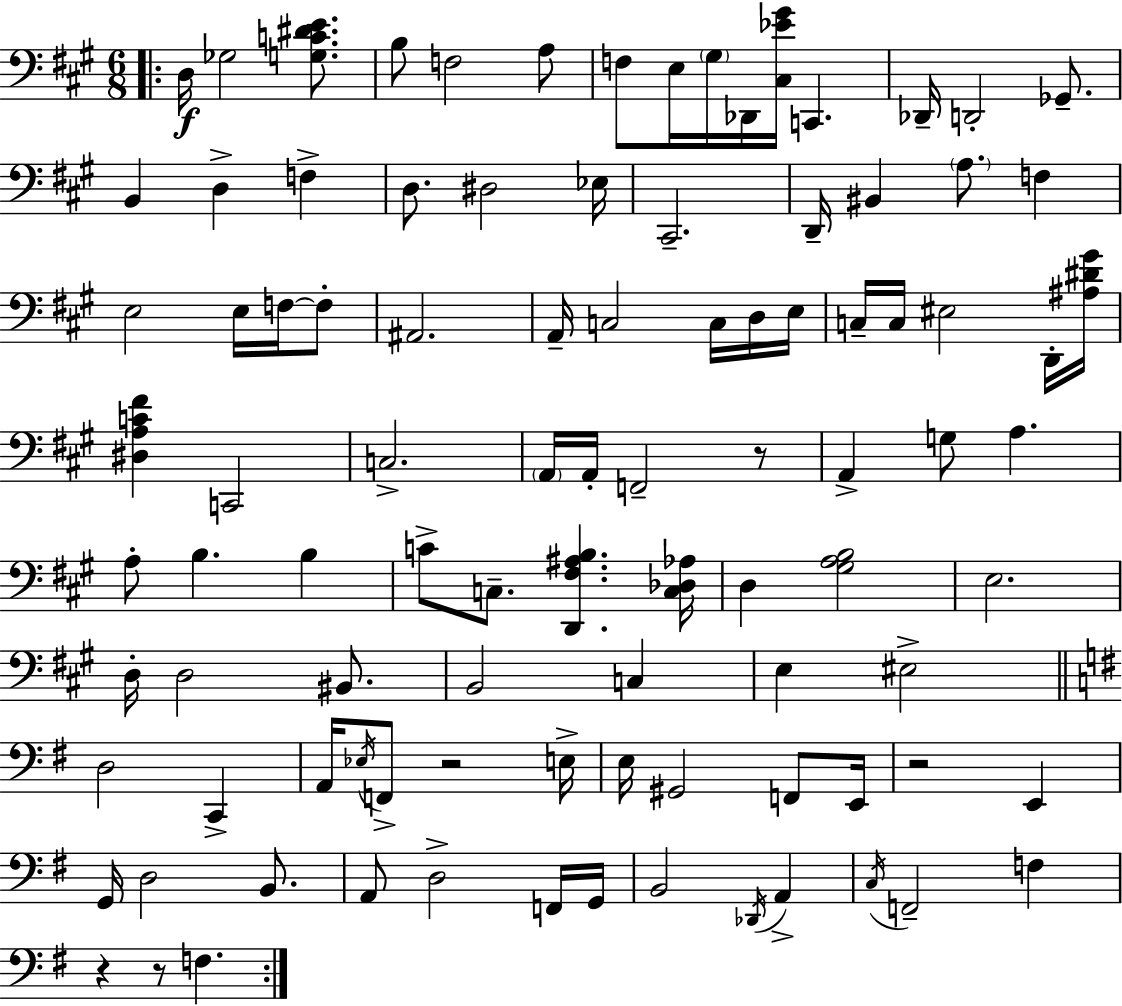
D3/s Gb3/h [G3,C4,D#4,E4]/e. B3/e F3/h A3/e F3/e E3/s G#3/s Db2/s [C#3,Eb4,G#4]/s C2/q. Db2/s D2/h Gb2/e. B2/q D3/q F3/q D3/e. D#3/h Eb3/s C#2/h. D2/s B#2/q A3/e. F3/q E3/h E3/s F3/s F3/e A#2/h. A2/s C3/h C3/s D3/s E3/s C3/s C3/s E#3/h D2/s [A#3,D#4,G#4]/s [D#3,A3,C4,F#4]/q C2/h C3/h. A2/s A2/s F2/h R/e A2/q G3/e A3/q. A3/e B3/q. B3/q C4/e C3/e. [D2,F#3,A#3,B3]/q. [C3,Db3,Ab3]/s D3/q [G#3,A3,B3]/h E3/h. D3/s D3/h B#2/e. B2/h C3/q E3/q E#3/h D3/h C2/q A2/s {Eb3/s} F2/e R/h E3/s E3/s G#2/h F2/e E2/s R/h E2/q G2/s D3/h B2/e. A2/e D3/h F2/s G2/s B2/h {Db2/s} A2/q {C3/s} F2/h F3/q R/q R/e F3/q.